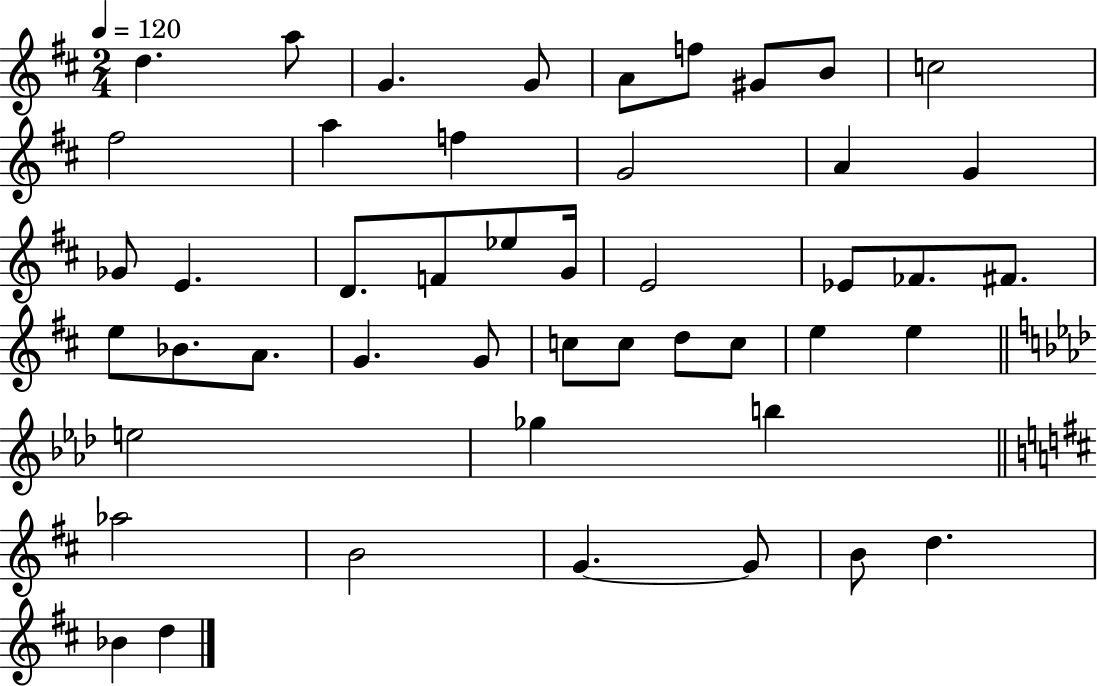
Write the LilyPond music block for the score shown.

{
  \clef treble
  \numericTimeSignature
  \time 2/4
  \key d \major
  \tempo 4 = 120
  d''4. a''8 | g'4. g'8 | a'8 f''8 gis'8 b'8 | c''2 | \break fis''2 | a''4 f''4 | g'2 | a'4 g'4 | \break ges'8 e'4. | d'8. f'8 ees''8 g'16 | e'2 | ees'8 fes'8. fis'8. | \break e''8 bes'8. a'8. | g'4. g'8 | c''8 c''8 d''8 c''8 | e''4 e''4 | \break \bar "||" \break \key aes \major e''2 | ges''4 b''4 | \bar "||" \break \key d \major aes''2 | b'2 | g'4.~ g'8 | b'8 d''4. | \break bes'4 d''4 | \bar "|."
}